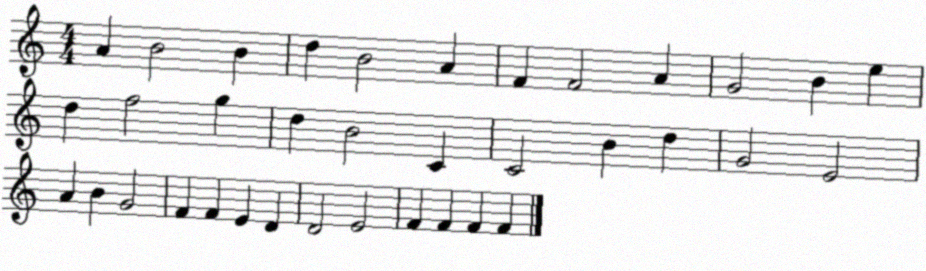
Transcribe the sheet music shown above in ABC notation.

X:1
T:
M:4/4
L:1/8
K:C
A2 B4 B2 | d2 B4 A2 | F2 F4 A2 | G4 B2 e2 |
d2 f4 g2 | d2 B4 C2 | C4 B2 d2 | G4 E4 |
A2 B2 G4 | F2 F2 E2 D2 | D4 E4 | F2 F2 F2 F2 |]